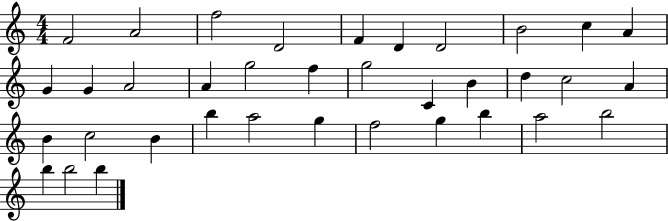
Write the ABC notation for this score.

X:1
T:
M:4/4
L:1/8
K:C
F4 A4 | f4 D4 | F2 D2 D4 | B4 c2 A2 |
G2 G2 A4 | A2 g4 f2 | g4 C2 B2 | d2 c4 A2 |
B2 c4 B2 | b2 a4 g2 | f4 g2 b2 | a4 b4 |
b2 b4 b2 |]